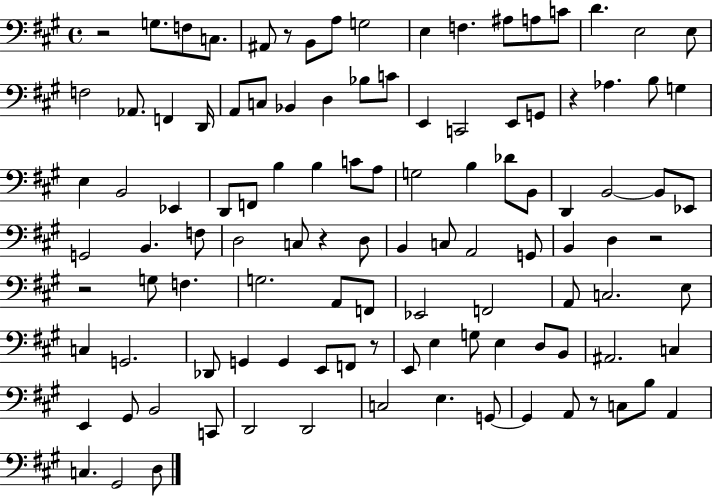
X:1
T:
M:C
L:1/8
K:A clef=bass
z4 =G,3/2 =F, =C,3/2 | ^A,, z B,, =A, =G,4 | E,2 =F,3 ^A, =A, =C | D3 E,4 E, |
=F,4 _A,,3/2 =F,,2 D,,/2 | A,, =C, _B,,2 D,2 _B, =C | E,,2 =C,,4 E,, =G,, | z2 _A,3 B, =G,2 |
E,2 B,,4 _E,,2 | D,, =F,, B,2 B,2 =C A, | =G,4 B,2 _D B,, | D,,2 B,,4- B,, _E,, |
=G,,4 B,,3 =F, | D,4 =C, z2 D, | B,,2 =C, A,,4 =G,, | B,,2 D,2 z4 |
z4 =G, =F,3 | =G,6 A,, =F,, | _E,,4 =F,,4 | A,, =C,6 E, |
=C,2 =G,,6 | _D,, =G,,2 =G,,2 E,, =F,, z | E,, E,2 =G, E,2 D, B,, | ^A,,6 =C,2 |
E,,2 G,, B,,4 =C,, | D,,4 D,,4 | =C,4 E,3 =G,,- | =G,,2 A,, z =C, B, A,,2 |
=C,3 G,,4 D, |]